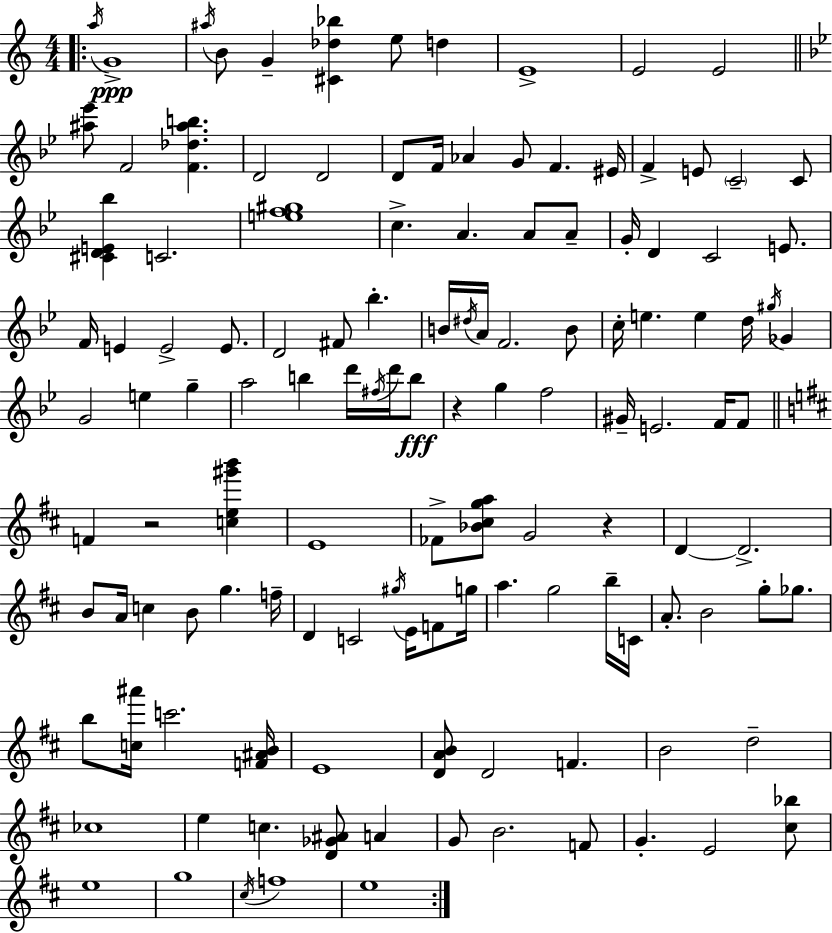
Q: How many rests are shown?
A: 3